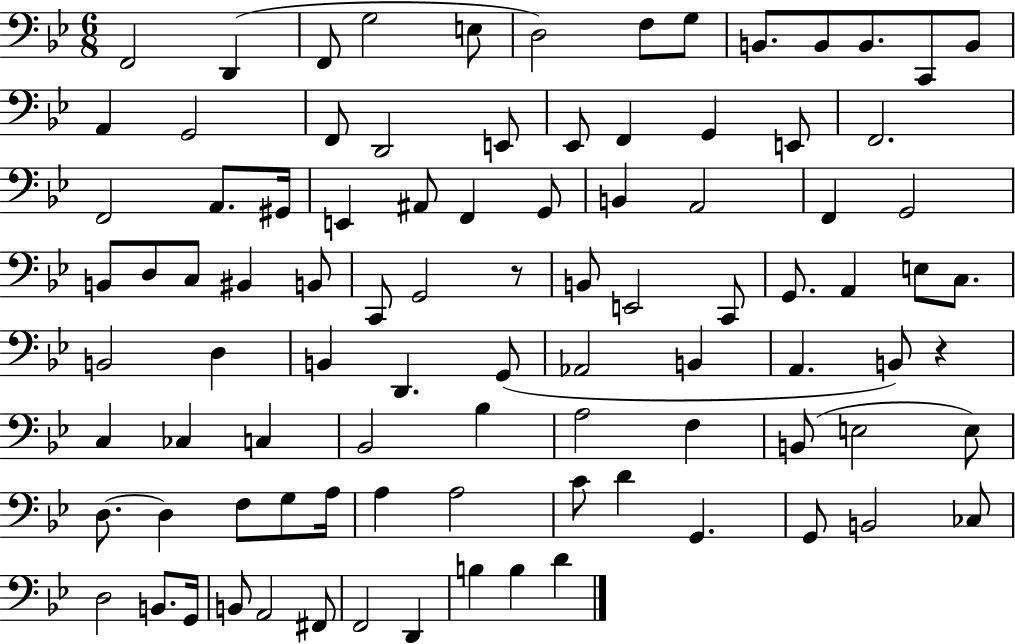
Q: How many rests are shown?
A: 2